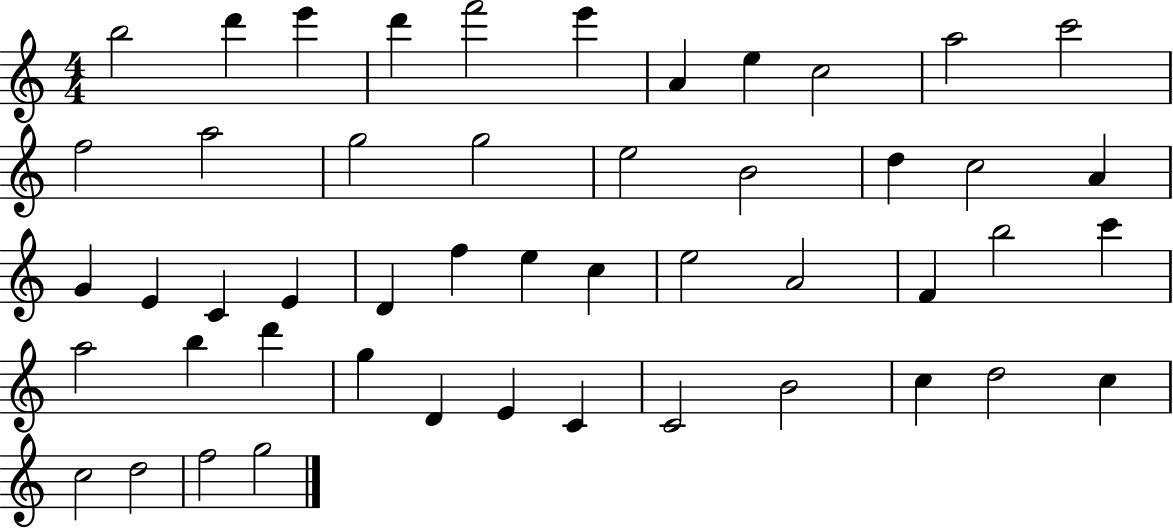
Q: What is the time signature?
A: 4/4